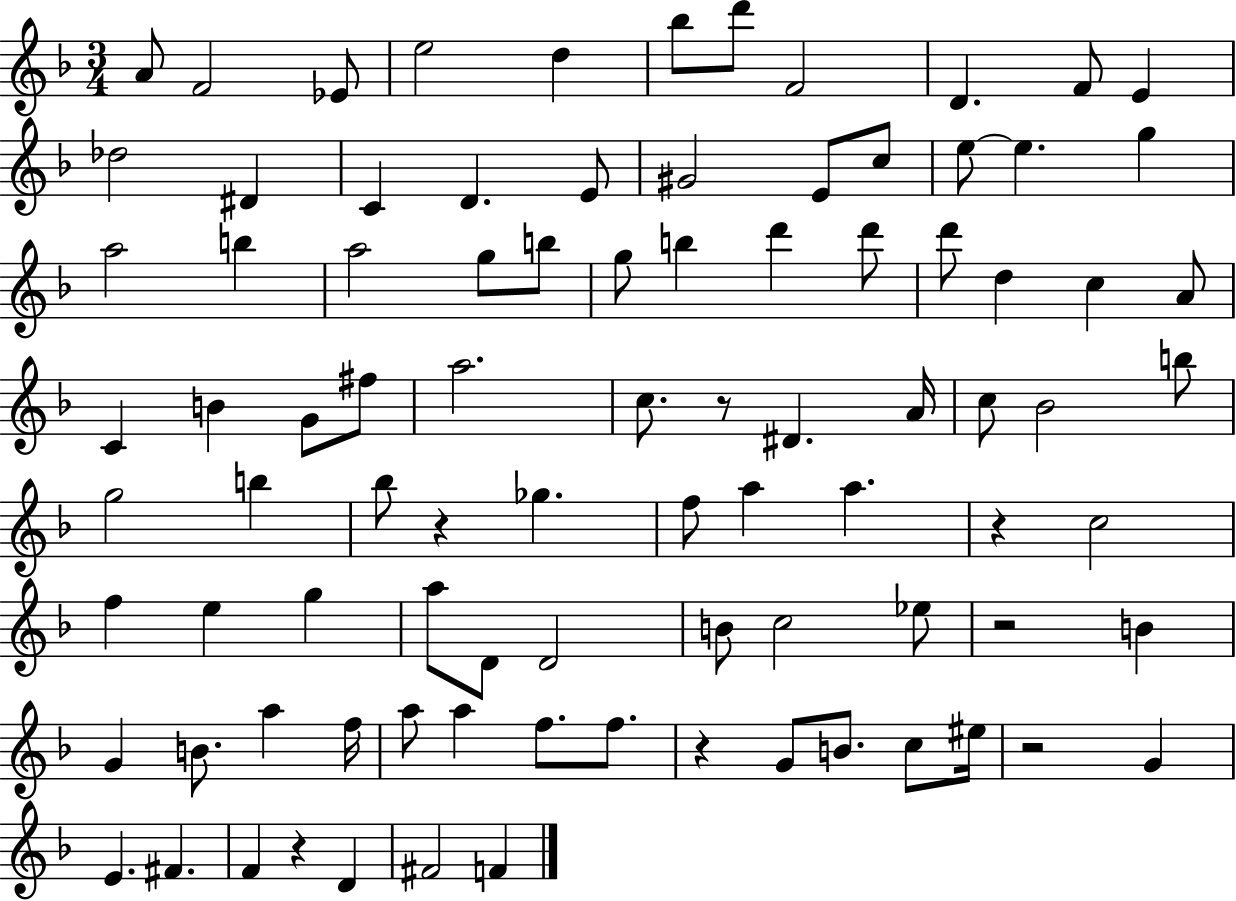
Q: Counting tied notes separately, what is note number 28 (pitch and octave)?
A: G5